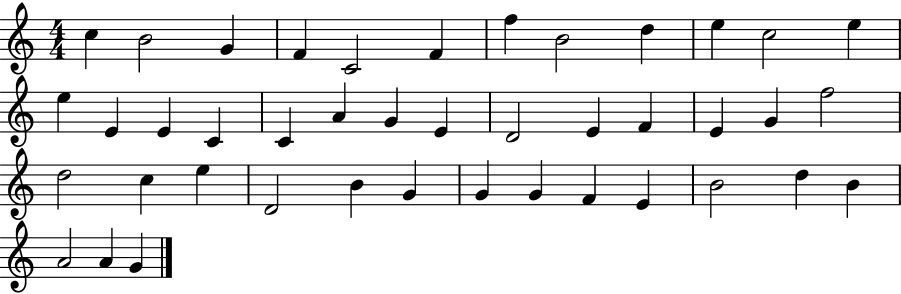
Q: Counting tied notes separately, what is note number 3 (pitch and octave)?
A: G4